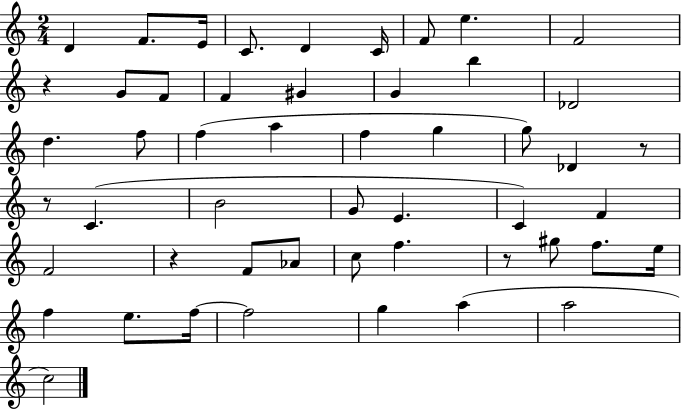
X:1
T:
M:2/4
L:1/8
K:C
D2 F3/2 E/2 | C3/2 D2 C/2 | F e3 | F4 |
z2 G F | F2 ^G2 | G2 b2 | _D4 |
d3 f | (f2 a2 | f2 g2 | g) _D2 z |
z (C3 | B4 | G E3 | C2) F2 |
F4 | z2 F _A | c f3 | z ^g f3/2 e/2 |
f2 e3/2 f/2- | f4 | g2 (a2 | a4 |
c4) |]